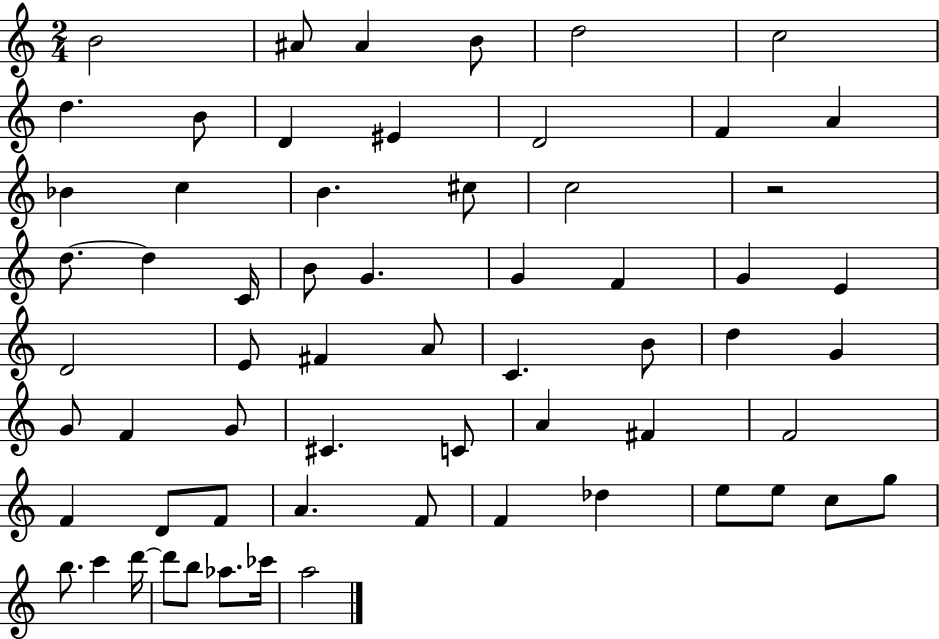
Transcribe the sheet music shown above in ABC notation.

X:1
T:
M:2/4
L:1/8
K:C
B4 | ^A ^A2 B | d4 | c4 |
d3 B | D2 ^E2 | D4 | F2 A2 |
_B2 c2 | B3 ^c | c4 | z4 |
d3/2- d2 C/2 | B G3 | G2 F2 | G2 E2 |
D4 | E ^F2 A | C3 B | d2 G2 |
G F2 G | ^C3 =C | A2 ^F2 | F4 |
F2 D F | A3 F | F2 _d2 | e e c g |
b3/2 c'2 d'/2- | d' b _a3/2 _c'/2 | a4 |]